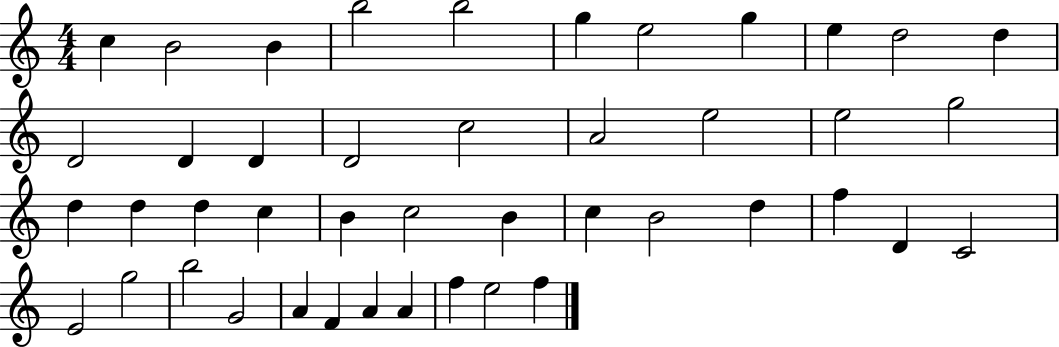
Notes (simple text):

C5/q B4/h B4/q B5/h B5/h G5/q E5/h G5/q E5/q D5/h D5/q D4/h D4/q D4/q D4/h C5/h A4/h E5/h E5/h G5/h D5/q D5/q D5/q C5/q B4/q C5/h B4/q C5/q B4/h D5/q F5/q D4/q C4/h E4/h G5/h B5/h G4/h A4/q F4/q A4/q A4/q F5/q E5/h F5/q